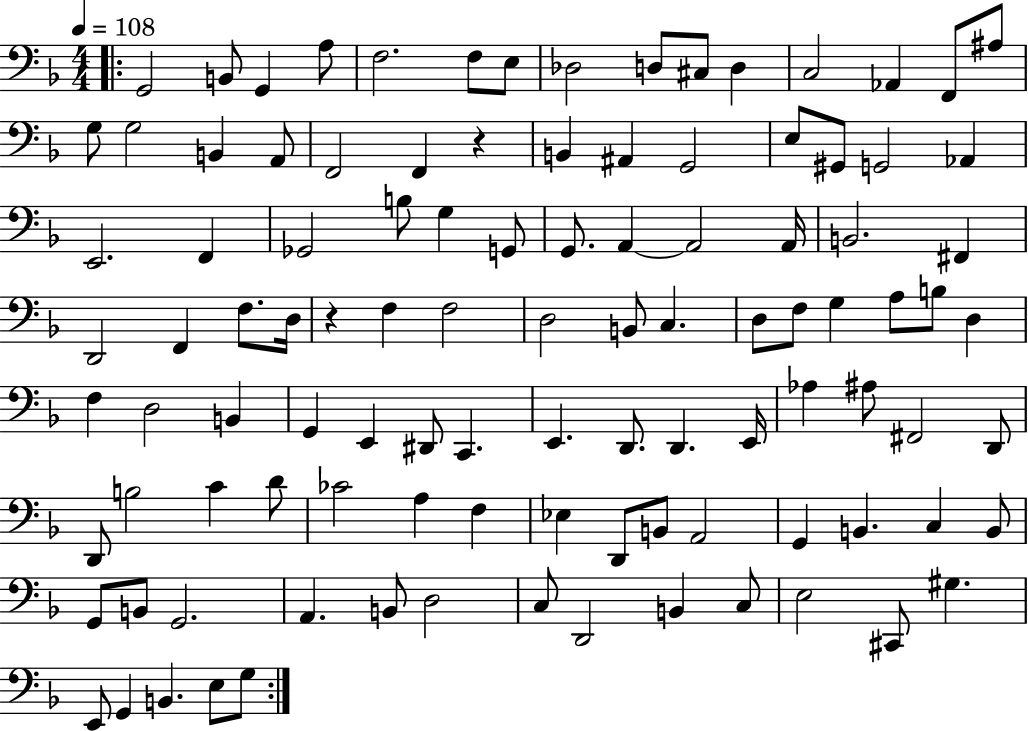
G2/h B2/e G2/q A3/e F3/h. F3/e E3/e Db3/h D3/e C#3/e D3/q C3/h Ab2/q F2/e A#3/e G3/e G3/h B2/q A2/e F2/h F2/q R/q B2/q A#2/q G2/h E3/e G#2/e G2/h Ab2/q E2/h. F2/q Gb2/h B3/e G3/q G2/e G2/e. A2/q A2/h A2/s B2/h. F#2/q D2/h F2/q F3/e. D3/s R/q F3/q F3/h D3/h B2/e C3/q. D3/e F3/e G3/q A3/e B3/e D3/q F3/q D3/h B2/q G2/q E2/q D#2/e C2/q. E2/q. D2/e. D2/q. E2/s Ab3/q A#3/e F#2/h D2/e D2/e B3/h C4/q D4/e Cb4/h A3/q F3/q Eb3/q D2/e B2/e A2/h G2/q B2/q. C3/q B2/e G2/e B2/e G2/h. A2/q. B2/e D3/h C3/e D2/h B2/q C3/e E3/h C#2/e G#3/q. E2/e G2/q B2/q. E3/e G3/e